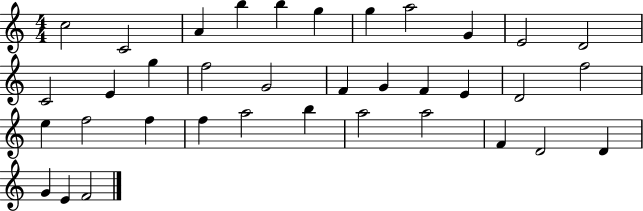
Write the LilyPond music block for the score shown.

{
  \clef treble
  \numericTimeSignature
  \time 4/4
  \key c \major
  c''2 c'2 | a'4 b''4 b''4 g''4 | g''4 a''2 g'4 | e'2 d'2 | \break c'2 e'4 g''4 | f''2 g'2 | f'4 g'4 f'4 e'4 | d'2 f''2 | \break e''4 f''2 f''4 | f''4 a''2 b''4 | a''2 a''2 | f'4 d'2 d'4 | \break g'4 e'4 f'2 | \bar "|."
}